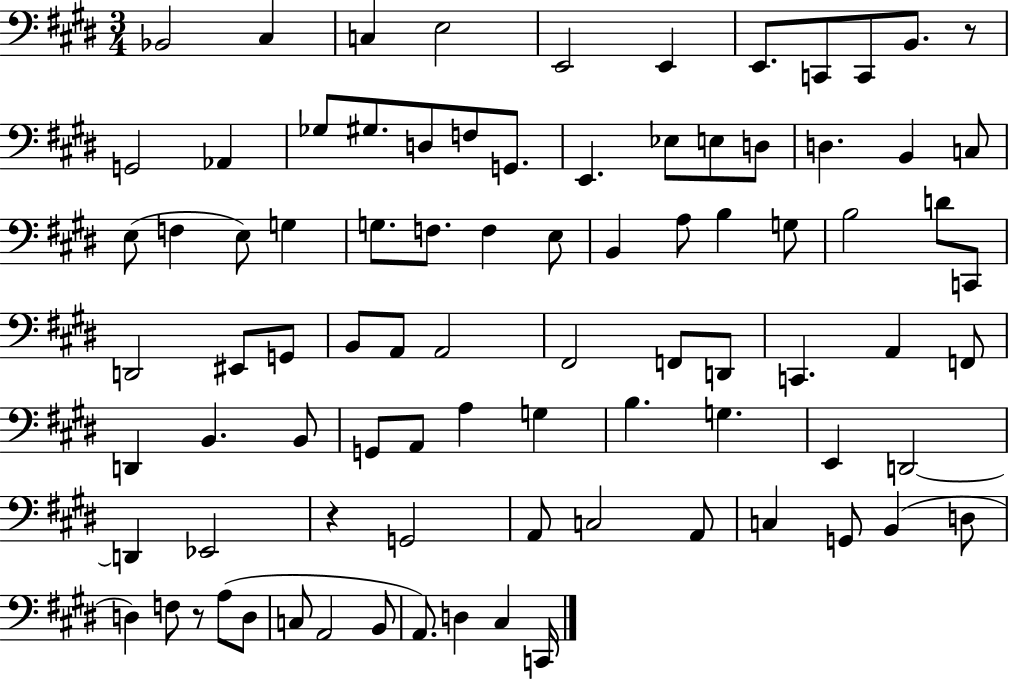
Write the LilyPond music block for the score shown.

{
  \clef bass
  \numericTimeSignature
  \time 3/4
  \key e \major
  bes,2 cis4 | c4 e2 | e,2 e,4 | e,8. c,8 c,8 b,8. r8 | \break g,2 aes,4 | ges8 gis8. d8 f8 g,8. | e,4. ees8 e8 d8 | d4. b,4 c8 | \break e8( f4 e8) g4 | g8. f8. f4 e8 | b,4 a8 b4 g8 | b2 d'8 c,8 | \break d,2 eis,8 g,8 | b,8 a,8 a,2 | fis,2 f,8 d,8 | c,4. a,4 f,8 | \break d,4 b,4. b,8 | g,8 a,8 a4 g4 | b4. g4. | e,4 d,2~ | \break d,4 ees,2 | r4 g,2 | a,8 c2 a,8 | c4 g,8 b,4( d8 | \break d4) f8 r8 a8( d8 | c8 a,2 b,8 | a,8.) d4 cis4 c,16 | \bar "|."
}